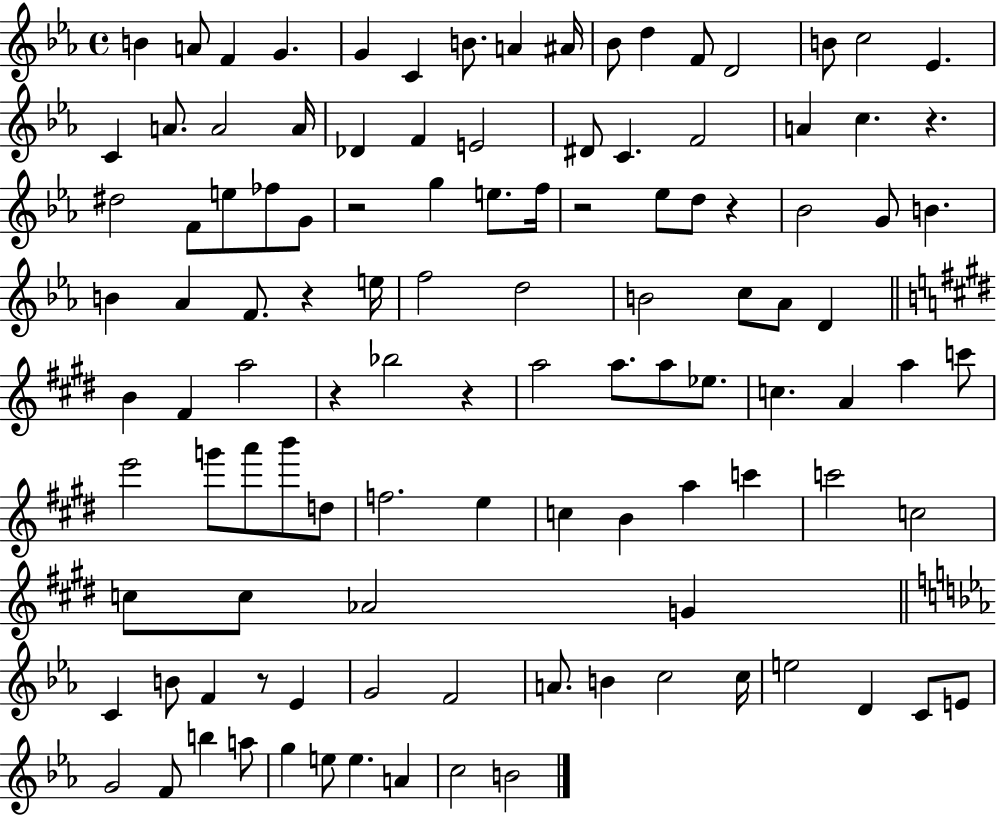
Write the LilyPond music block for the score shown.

{
  \clef treble
  \time 4/4
  \defaultTimeSignature
  \key ees \major
  b'4 a'8 f'4 g'4. | g'4 c'4 b'8. a'4 ais'16 | bes'8 d''4 f'8 d'2 | b'8 c''2 ees'4. | \break c'4 a'8. a'2 a'16 | des'4 f'4 e'2 | dis'8 c'4. f'2 | a'4 c''4. r4. | \break dis''2 f'8 e''8 fes''8 g'8 | r2 g''4 e''8. f''16 | r2 ees''8 d''8 r4 | bes'2 g'8 b'4. | \break b'4 aes'4 f'8. r4 e''16 | f''2 d''2 | b'2 c''8 aes'8 d'4 | \bar "||" \break \key e \major b'4 fis'4 a''2 | r4 bes''2 r4 | a''2 a''8. a''8 ees''8. | c''4. a'4 a''4 c'''8 | \break e'''2 g'''8 a'''8 b'''8 d''8 | f''2. e''4 | c''4 b'4 a''4 c'''4 | c'''2 c''2 | \break c''8 c''8 aes'2 g'4 | \bar "||" \break \key c \minor c'4 b'8 f'4 r8 ees'4 | g'2 f'2 | a'8. b'4 c''2 c''16 | e''2 d'4 c'8 e'8 | \break g'2 f'8 b''4 a''8 | g''4 e''8 e''4. a'4 | c''2 b'2 | \bar "|."
}